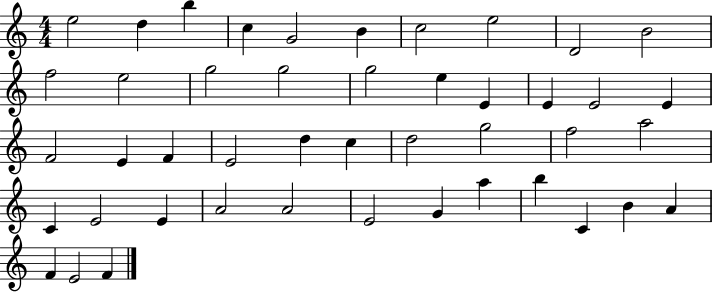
X:1
T:
M:4/4
L:1/8
K:C
e4 d2 b2 | c2 G4 B2 | c4 e4 | D4 B4 |
f4 e4 | g4 g4 | g4 e2 E2 | E2 E4 E2 |
F4 E2 F2 | E4 d2 c2 | d4 g4 | f4 a4 |
C2 E4 E2 | A4 A4 | E4 G2 a2 | b2 C2 B2 A2 |
F2 E4 F2 |]